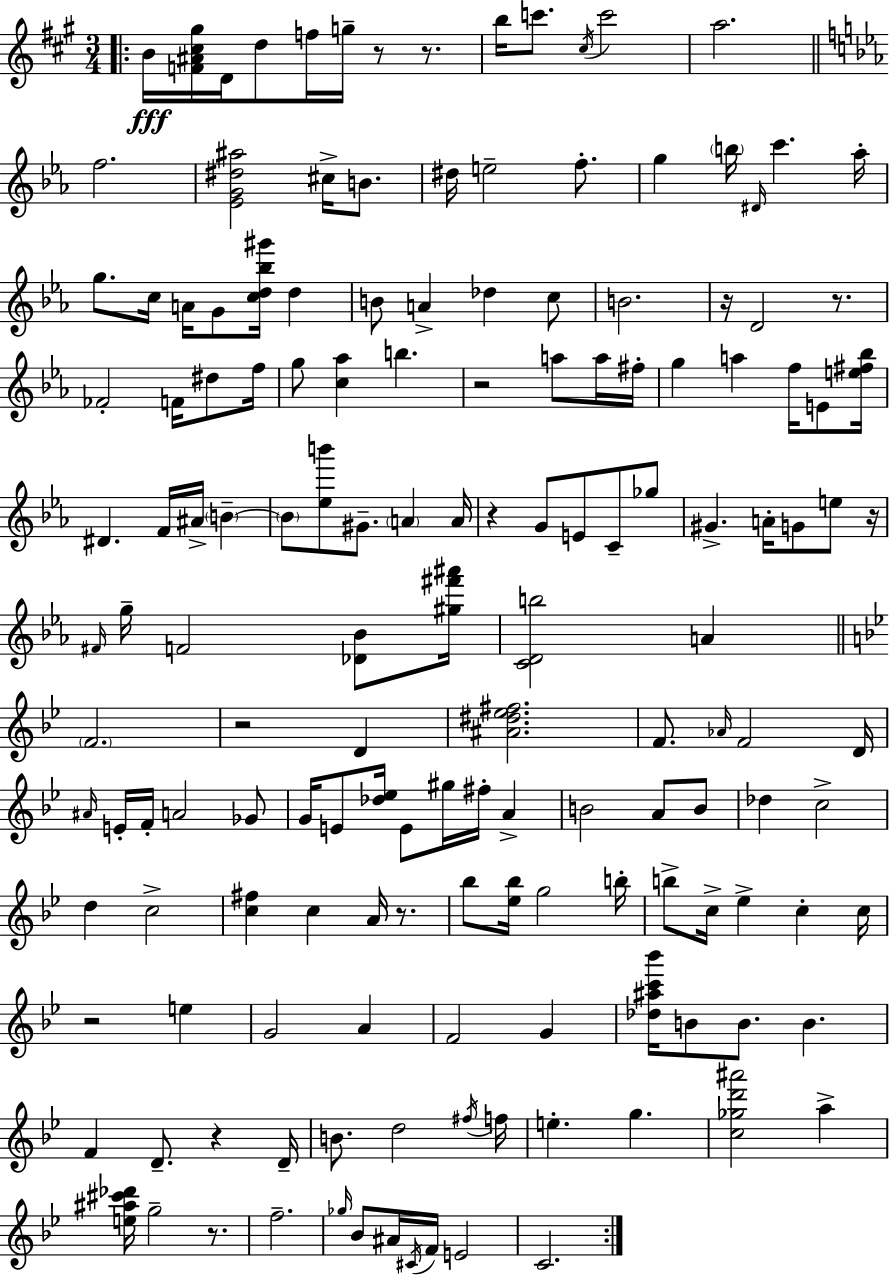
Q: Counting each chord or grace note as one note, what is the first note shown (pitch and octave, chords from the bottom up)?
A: B4